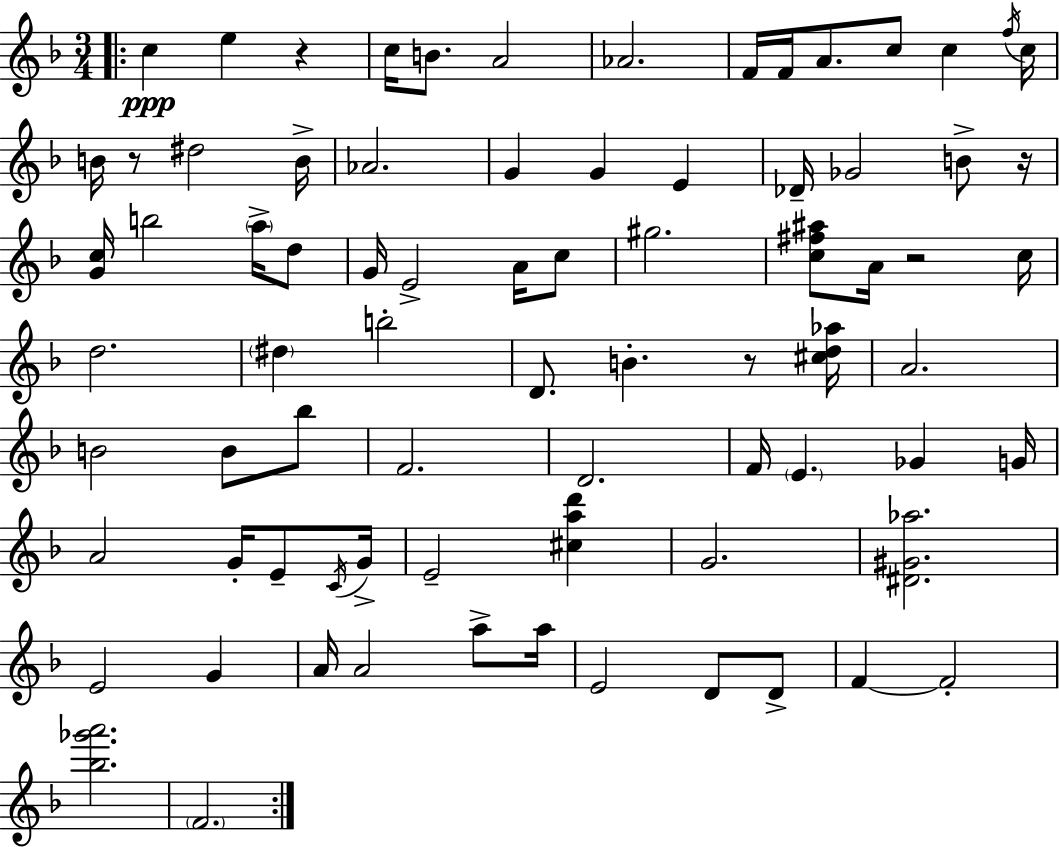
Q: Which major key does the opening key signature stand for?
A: F major